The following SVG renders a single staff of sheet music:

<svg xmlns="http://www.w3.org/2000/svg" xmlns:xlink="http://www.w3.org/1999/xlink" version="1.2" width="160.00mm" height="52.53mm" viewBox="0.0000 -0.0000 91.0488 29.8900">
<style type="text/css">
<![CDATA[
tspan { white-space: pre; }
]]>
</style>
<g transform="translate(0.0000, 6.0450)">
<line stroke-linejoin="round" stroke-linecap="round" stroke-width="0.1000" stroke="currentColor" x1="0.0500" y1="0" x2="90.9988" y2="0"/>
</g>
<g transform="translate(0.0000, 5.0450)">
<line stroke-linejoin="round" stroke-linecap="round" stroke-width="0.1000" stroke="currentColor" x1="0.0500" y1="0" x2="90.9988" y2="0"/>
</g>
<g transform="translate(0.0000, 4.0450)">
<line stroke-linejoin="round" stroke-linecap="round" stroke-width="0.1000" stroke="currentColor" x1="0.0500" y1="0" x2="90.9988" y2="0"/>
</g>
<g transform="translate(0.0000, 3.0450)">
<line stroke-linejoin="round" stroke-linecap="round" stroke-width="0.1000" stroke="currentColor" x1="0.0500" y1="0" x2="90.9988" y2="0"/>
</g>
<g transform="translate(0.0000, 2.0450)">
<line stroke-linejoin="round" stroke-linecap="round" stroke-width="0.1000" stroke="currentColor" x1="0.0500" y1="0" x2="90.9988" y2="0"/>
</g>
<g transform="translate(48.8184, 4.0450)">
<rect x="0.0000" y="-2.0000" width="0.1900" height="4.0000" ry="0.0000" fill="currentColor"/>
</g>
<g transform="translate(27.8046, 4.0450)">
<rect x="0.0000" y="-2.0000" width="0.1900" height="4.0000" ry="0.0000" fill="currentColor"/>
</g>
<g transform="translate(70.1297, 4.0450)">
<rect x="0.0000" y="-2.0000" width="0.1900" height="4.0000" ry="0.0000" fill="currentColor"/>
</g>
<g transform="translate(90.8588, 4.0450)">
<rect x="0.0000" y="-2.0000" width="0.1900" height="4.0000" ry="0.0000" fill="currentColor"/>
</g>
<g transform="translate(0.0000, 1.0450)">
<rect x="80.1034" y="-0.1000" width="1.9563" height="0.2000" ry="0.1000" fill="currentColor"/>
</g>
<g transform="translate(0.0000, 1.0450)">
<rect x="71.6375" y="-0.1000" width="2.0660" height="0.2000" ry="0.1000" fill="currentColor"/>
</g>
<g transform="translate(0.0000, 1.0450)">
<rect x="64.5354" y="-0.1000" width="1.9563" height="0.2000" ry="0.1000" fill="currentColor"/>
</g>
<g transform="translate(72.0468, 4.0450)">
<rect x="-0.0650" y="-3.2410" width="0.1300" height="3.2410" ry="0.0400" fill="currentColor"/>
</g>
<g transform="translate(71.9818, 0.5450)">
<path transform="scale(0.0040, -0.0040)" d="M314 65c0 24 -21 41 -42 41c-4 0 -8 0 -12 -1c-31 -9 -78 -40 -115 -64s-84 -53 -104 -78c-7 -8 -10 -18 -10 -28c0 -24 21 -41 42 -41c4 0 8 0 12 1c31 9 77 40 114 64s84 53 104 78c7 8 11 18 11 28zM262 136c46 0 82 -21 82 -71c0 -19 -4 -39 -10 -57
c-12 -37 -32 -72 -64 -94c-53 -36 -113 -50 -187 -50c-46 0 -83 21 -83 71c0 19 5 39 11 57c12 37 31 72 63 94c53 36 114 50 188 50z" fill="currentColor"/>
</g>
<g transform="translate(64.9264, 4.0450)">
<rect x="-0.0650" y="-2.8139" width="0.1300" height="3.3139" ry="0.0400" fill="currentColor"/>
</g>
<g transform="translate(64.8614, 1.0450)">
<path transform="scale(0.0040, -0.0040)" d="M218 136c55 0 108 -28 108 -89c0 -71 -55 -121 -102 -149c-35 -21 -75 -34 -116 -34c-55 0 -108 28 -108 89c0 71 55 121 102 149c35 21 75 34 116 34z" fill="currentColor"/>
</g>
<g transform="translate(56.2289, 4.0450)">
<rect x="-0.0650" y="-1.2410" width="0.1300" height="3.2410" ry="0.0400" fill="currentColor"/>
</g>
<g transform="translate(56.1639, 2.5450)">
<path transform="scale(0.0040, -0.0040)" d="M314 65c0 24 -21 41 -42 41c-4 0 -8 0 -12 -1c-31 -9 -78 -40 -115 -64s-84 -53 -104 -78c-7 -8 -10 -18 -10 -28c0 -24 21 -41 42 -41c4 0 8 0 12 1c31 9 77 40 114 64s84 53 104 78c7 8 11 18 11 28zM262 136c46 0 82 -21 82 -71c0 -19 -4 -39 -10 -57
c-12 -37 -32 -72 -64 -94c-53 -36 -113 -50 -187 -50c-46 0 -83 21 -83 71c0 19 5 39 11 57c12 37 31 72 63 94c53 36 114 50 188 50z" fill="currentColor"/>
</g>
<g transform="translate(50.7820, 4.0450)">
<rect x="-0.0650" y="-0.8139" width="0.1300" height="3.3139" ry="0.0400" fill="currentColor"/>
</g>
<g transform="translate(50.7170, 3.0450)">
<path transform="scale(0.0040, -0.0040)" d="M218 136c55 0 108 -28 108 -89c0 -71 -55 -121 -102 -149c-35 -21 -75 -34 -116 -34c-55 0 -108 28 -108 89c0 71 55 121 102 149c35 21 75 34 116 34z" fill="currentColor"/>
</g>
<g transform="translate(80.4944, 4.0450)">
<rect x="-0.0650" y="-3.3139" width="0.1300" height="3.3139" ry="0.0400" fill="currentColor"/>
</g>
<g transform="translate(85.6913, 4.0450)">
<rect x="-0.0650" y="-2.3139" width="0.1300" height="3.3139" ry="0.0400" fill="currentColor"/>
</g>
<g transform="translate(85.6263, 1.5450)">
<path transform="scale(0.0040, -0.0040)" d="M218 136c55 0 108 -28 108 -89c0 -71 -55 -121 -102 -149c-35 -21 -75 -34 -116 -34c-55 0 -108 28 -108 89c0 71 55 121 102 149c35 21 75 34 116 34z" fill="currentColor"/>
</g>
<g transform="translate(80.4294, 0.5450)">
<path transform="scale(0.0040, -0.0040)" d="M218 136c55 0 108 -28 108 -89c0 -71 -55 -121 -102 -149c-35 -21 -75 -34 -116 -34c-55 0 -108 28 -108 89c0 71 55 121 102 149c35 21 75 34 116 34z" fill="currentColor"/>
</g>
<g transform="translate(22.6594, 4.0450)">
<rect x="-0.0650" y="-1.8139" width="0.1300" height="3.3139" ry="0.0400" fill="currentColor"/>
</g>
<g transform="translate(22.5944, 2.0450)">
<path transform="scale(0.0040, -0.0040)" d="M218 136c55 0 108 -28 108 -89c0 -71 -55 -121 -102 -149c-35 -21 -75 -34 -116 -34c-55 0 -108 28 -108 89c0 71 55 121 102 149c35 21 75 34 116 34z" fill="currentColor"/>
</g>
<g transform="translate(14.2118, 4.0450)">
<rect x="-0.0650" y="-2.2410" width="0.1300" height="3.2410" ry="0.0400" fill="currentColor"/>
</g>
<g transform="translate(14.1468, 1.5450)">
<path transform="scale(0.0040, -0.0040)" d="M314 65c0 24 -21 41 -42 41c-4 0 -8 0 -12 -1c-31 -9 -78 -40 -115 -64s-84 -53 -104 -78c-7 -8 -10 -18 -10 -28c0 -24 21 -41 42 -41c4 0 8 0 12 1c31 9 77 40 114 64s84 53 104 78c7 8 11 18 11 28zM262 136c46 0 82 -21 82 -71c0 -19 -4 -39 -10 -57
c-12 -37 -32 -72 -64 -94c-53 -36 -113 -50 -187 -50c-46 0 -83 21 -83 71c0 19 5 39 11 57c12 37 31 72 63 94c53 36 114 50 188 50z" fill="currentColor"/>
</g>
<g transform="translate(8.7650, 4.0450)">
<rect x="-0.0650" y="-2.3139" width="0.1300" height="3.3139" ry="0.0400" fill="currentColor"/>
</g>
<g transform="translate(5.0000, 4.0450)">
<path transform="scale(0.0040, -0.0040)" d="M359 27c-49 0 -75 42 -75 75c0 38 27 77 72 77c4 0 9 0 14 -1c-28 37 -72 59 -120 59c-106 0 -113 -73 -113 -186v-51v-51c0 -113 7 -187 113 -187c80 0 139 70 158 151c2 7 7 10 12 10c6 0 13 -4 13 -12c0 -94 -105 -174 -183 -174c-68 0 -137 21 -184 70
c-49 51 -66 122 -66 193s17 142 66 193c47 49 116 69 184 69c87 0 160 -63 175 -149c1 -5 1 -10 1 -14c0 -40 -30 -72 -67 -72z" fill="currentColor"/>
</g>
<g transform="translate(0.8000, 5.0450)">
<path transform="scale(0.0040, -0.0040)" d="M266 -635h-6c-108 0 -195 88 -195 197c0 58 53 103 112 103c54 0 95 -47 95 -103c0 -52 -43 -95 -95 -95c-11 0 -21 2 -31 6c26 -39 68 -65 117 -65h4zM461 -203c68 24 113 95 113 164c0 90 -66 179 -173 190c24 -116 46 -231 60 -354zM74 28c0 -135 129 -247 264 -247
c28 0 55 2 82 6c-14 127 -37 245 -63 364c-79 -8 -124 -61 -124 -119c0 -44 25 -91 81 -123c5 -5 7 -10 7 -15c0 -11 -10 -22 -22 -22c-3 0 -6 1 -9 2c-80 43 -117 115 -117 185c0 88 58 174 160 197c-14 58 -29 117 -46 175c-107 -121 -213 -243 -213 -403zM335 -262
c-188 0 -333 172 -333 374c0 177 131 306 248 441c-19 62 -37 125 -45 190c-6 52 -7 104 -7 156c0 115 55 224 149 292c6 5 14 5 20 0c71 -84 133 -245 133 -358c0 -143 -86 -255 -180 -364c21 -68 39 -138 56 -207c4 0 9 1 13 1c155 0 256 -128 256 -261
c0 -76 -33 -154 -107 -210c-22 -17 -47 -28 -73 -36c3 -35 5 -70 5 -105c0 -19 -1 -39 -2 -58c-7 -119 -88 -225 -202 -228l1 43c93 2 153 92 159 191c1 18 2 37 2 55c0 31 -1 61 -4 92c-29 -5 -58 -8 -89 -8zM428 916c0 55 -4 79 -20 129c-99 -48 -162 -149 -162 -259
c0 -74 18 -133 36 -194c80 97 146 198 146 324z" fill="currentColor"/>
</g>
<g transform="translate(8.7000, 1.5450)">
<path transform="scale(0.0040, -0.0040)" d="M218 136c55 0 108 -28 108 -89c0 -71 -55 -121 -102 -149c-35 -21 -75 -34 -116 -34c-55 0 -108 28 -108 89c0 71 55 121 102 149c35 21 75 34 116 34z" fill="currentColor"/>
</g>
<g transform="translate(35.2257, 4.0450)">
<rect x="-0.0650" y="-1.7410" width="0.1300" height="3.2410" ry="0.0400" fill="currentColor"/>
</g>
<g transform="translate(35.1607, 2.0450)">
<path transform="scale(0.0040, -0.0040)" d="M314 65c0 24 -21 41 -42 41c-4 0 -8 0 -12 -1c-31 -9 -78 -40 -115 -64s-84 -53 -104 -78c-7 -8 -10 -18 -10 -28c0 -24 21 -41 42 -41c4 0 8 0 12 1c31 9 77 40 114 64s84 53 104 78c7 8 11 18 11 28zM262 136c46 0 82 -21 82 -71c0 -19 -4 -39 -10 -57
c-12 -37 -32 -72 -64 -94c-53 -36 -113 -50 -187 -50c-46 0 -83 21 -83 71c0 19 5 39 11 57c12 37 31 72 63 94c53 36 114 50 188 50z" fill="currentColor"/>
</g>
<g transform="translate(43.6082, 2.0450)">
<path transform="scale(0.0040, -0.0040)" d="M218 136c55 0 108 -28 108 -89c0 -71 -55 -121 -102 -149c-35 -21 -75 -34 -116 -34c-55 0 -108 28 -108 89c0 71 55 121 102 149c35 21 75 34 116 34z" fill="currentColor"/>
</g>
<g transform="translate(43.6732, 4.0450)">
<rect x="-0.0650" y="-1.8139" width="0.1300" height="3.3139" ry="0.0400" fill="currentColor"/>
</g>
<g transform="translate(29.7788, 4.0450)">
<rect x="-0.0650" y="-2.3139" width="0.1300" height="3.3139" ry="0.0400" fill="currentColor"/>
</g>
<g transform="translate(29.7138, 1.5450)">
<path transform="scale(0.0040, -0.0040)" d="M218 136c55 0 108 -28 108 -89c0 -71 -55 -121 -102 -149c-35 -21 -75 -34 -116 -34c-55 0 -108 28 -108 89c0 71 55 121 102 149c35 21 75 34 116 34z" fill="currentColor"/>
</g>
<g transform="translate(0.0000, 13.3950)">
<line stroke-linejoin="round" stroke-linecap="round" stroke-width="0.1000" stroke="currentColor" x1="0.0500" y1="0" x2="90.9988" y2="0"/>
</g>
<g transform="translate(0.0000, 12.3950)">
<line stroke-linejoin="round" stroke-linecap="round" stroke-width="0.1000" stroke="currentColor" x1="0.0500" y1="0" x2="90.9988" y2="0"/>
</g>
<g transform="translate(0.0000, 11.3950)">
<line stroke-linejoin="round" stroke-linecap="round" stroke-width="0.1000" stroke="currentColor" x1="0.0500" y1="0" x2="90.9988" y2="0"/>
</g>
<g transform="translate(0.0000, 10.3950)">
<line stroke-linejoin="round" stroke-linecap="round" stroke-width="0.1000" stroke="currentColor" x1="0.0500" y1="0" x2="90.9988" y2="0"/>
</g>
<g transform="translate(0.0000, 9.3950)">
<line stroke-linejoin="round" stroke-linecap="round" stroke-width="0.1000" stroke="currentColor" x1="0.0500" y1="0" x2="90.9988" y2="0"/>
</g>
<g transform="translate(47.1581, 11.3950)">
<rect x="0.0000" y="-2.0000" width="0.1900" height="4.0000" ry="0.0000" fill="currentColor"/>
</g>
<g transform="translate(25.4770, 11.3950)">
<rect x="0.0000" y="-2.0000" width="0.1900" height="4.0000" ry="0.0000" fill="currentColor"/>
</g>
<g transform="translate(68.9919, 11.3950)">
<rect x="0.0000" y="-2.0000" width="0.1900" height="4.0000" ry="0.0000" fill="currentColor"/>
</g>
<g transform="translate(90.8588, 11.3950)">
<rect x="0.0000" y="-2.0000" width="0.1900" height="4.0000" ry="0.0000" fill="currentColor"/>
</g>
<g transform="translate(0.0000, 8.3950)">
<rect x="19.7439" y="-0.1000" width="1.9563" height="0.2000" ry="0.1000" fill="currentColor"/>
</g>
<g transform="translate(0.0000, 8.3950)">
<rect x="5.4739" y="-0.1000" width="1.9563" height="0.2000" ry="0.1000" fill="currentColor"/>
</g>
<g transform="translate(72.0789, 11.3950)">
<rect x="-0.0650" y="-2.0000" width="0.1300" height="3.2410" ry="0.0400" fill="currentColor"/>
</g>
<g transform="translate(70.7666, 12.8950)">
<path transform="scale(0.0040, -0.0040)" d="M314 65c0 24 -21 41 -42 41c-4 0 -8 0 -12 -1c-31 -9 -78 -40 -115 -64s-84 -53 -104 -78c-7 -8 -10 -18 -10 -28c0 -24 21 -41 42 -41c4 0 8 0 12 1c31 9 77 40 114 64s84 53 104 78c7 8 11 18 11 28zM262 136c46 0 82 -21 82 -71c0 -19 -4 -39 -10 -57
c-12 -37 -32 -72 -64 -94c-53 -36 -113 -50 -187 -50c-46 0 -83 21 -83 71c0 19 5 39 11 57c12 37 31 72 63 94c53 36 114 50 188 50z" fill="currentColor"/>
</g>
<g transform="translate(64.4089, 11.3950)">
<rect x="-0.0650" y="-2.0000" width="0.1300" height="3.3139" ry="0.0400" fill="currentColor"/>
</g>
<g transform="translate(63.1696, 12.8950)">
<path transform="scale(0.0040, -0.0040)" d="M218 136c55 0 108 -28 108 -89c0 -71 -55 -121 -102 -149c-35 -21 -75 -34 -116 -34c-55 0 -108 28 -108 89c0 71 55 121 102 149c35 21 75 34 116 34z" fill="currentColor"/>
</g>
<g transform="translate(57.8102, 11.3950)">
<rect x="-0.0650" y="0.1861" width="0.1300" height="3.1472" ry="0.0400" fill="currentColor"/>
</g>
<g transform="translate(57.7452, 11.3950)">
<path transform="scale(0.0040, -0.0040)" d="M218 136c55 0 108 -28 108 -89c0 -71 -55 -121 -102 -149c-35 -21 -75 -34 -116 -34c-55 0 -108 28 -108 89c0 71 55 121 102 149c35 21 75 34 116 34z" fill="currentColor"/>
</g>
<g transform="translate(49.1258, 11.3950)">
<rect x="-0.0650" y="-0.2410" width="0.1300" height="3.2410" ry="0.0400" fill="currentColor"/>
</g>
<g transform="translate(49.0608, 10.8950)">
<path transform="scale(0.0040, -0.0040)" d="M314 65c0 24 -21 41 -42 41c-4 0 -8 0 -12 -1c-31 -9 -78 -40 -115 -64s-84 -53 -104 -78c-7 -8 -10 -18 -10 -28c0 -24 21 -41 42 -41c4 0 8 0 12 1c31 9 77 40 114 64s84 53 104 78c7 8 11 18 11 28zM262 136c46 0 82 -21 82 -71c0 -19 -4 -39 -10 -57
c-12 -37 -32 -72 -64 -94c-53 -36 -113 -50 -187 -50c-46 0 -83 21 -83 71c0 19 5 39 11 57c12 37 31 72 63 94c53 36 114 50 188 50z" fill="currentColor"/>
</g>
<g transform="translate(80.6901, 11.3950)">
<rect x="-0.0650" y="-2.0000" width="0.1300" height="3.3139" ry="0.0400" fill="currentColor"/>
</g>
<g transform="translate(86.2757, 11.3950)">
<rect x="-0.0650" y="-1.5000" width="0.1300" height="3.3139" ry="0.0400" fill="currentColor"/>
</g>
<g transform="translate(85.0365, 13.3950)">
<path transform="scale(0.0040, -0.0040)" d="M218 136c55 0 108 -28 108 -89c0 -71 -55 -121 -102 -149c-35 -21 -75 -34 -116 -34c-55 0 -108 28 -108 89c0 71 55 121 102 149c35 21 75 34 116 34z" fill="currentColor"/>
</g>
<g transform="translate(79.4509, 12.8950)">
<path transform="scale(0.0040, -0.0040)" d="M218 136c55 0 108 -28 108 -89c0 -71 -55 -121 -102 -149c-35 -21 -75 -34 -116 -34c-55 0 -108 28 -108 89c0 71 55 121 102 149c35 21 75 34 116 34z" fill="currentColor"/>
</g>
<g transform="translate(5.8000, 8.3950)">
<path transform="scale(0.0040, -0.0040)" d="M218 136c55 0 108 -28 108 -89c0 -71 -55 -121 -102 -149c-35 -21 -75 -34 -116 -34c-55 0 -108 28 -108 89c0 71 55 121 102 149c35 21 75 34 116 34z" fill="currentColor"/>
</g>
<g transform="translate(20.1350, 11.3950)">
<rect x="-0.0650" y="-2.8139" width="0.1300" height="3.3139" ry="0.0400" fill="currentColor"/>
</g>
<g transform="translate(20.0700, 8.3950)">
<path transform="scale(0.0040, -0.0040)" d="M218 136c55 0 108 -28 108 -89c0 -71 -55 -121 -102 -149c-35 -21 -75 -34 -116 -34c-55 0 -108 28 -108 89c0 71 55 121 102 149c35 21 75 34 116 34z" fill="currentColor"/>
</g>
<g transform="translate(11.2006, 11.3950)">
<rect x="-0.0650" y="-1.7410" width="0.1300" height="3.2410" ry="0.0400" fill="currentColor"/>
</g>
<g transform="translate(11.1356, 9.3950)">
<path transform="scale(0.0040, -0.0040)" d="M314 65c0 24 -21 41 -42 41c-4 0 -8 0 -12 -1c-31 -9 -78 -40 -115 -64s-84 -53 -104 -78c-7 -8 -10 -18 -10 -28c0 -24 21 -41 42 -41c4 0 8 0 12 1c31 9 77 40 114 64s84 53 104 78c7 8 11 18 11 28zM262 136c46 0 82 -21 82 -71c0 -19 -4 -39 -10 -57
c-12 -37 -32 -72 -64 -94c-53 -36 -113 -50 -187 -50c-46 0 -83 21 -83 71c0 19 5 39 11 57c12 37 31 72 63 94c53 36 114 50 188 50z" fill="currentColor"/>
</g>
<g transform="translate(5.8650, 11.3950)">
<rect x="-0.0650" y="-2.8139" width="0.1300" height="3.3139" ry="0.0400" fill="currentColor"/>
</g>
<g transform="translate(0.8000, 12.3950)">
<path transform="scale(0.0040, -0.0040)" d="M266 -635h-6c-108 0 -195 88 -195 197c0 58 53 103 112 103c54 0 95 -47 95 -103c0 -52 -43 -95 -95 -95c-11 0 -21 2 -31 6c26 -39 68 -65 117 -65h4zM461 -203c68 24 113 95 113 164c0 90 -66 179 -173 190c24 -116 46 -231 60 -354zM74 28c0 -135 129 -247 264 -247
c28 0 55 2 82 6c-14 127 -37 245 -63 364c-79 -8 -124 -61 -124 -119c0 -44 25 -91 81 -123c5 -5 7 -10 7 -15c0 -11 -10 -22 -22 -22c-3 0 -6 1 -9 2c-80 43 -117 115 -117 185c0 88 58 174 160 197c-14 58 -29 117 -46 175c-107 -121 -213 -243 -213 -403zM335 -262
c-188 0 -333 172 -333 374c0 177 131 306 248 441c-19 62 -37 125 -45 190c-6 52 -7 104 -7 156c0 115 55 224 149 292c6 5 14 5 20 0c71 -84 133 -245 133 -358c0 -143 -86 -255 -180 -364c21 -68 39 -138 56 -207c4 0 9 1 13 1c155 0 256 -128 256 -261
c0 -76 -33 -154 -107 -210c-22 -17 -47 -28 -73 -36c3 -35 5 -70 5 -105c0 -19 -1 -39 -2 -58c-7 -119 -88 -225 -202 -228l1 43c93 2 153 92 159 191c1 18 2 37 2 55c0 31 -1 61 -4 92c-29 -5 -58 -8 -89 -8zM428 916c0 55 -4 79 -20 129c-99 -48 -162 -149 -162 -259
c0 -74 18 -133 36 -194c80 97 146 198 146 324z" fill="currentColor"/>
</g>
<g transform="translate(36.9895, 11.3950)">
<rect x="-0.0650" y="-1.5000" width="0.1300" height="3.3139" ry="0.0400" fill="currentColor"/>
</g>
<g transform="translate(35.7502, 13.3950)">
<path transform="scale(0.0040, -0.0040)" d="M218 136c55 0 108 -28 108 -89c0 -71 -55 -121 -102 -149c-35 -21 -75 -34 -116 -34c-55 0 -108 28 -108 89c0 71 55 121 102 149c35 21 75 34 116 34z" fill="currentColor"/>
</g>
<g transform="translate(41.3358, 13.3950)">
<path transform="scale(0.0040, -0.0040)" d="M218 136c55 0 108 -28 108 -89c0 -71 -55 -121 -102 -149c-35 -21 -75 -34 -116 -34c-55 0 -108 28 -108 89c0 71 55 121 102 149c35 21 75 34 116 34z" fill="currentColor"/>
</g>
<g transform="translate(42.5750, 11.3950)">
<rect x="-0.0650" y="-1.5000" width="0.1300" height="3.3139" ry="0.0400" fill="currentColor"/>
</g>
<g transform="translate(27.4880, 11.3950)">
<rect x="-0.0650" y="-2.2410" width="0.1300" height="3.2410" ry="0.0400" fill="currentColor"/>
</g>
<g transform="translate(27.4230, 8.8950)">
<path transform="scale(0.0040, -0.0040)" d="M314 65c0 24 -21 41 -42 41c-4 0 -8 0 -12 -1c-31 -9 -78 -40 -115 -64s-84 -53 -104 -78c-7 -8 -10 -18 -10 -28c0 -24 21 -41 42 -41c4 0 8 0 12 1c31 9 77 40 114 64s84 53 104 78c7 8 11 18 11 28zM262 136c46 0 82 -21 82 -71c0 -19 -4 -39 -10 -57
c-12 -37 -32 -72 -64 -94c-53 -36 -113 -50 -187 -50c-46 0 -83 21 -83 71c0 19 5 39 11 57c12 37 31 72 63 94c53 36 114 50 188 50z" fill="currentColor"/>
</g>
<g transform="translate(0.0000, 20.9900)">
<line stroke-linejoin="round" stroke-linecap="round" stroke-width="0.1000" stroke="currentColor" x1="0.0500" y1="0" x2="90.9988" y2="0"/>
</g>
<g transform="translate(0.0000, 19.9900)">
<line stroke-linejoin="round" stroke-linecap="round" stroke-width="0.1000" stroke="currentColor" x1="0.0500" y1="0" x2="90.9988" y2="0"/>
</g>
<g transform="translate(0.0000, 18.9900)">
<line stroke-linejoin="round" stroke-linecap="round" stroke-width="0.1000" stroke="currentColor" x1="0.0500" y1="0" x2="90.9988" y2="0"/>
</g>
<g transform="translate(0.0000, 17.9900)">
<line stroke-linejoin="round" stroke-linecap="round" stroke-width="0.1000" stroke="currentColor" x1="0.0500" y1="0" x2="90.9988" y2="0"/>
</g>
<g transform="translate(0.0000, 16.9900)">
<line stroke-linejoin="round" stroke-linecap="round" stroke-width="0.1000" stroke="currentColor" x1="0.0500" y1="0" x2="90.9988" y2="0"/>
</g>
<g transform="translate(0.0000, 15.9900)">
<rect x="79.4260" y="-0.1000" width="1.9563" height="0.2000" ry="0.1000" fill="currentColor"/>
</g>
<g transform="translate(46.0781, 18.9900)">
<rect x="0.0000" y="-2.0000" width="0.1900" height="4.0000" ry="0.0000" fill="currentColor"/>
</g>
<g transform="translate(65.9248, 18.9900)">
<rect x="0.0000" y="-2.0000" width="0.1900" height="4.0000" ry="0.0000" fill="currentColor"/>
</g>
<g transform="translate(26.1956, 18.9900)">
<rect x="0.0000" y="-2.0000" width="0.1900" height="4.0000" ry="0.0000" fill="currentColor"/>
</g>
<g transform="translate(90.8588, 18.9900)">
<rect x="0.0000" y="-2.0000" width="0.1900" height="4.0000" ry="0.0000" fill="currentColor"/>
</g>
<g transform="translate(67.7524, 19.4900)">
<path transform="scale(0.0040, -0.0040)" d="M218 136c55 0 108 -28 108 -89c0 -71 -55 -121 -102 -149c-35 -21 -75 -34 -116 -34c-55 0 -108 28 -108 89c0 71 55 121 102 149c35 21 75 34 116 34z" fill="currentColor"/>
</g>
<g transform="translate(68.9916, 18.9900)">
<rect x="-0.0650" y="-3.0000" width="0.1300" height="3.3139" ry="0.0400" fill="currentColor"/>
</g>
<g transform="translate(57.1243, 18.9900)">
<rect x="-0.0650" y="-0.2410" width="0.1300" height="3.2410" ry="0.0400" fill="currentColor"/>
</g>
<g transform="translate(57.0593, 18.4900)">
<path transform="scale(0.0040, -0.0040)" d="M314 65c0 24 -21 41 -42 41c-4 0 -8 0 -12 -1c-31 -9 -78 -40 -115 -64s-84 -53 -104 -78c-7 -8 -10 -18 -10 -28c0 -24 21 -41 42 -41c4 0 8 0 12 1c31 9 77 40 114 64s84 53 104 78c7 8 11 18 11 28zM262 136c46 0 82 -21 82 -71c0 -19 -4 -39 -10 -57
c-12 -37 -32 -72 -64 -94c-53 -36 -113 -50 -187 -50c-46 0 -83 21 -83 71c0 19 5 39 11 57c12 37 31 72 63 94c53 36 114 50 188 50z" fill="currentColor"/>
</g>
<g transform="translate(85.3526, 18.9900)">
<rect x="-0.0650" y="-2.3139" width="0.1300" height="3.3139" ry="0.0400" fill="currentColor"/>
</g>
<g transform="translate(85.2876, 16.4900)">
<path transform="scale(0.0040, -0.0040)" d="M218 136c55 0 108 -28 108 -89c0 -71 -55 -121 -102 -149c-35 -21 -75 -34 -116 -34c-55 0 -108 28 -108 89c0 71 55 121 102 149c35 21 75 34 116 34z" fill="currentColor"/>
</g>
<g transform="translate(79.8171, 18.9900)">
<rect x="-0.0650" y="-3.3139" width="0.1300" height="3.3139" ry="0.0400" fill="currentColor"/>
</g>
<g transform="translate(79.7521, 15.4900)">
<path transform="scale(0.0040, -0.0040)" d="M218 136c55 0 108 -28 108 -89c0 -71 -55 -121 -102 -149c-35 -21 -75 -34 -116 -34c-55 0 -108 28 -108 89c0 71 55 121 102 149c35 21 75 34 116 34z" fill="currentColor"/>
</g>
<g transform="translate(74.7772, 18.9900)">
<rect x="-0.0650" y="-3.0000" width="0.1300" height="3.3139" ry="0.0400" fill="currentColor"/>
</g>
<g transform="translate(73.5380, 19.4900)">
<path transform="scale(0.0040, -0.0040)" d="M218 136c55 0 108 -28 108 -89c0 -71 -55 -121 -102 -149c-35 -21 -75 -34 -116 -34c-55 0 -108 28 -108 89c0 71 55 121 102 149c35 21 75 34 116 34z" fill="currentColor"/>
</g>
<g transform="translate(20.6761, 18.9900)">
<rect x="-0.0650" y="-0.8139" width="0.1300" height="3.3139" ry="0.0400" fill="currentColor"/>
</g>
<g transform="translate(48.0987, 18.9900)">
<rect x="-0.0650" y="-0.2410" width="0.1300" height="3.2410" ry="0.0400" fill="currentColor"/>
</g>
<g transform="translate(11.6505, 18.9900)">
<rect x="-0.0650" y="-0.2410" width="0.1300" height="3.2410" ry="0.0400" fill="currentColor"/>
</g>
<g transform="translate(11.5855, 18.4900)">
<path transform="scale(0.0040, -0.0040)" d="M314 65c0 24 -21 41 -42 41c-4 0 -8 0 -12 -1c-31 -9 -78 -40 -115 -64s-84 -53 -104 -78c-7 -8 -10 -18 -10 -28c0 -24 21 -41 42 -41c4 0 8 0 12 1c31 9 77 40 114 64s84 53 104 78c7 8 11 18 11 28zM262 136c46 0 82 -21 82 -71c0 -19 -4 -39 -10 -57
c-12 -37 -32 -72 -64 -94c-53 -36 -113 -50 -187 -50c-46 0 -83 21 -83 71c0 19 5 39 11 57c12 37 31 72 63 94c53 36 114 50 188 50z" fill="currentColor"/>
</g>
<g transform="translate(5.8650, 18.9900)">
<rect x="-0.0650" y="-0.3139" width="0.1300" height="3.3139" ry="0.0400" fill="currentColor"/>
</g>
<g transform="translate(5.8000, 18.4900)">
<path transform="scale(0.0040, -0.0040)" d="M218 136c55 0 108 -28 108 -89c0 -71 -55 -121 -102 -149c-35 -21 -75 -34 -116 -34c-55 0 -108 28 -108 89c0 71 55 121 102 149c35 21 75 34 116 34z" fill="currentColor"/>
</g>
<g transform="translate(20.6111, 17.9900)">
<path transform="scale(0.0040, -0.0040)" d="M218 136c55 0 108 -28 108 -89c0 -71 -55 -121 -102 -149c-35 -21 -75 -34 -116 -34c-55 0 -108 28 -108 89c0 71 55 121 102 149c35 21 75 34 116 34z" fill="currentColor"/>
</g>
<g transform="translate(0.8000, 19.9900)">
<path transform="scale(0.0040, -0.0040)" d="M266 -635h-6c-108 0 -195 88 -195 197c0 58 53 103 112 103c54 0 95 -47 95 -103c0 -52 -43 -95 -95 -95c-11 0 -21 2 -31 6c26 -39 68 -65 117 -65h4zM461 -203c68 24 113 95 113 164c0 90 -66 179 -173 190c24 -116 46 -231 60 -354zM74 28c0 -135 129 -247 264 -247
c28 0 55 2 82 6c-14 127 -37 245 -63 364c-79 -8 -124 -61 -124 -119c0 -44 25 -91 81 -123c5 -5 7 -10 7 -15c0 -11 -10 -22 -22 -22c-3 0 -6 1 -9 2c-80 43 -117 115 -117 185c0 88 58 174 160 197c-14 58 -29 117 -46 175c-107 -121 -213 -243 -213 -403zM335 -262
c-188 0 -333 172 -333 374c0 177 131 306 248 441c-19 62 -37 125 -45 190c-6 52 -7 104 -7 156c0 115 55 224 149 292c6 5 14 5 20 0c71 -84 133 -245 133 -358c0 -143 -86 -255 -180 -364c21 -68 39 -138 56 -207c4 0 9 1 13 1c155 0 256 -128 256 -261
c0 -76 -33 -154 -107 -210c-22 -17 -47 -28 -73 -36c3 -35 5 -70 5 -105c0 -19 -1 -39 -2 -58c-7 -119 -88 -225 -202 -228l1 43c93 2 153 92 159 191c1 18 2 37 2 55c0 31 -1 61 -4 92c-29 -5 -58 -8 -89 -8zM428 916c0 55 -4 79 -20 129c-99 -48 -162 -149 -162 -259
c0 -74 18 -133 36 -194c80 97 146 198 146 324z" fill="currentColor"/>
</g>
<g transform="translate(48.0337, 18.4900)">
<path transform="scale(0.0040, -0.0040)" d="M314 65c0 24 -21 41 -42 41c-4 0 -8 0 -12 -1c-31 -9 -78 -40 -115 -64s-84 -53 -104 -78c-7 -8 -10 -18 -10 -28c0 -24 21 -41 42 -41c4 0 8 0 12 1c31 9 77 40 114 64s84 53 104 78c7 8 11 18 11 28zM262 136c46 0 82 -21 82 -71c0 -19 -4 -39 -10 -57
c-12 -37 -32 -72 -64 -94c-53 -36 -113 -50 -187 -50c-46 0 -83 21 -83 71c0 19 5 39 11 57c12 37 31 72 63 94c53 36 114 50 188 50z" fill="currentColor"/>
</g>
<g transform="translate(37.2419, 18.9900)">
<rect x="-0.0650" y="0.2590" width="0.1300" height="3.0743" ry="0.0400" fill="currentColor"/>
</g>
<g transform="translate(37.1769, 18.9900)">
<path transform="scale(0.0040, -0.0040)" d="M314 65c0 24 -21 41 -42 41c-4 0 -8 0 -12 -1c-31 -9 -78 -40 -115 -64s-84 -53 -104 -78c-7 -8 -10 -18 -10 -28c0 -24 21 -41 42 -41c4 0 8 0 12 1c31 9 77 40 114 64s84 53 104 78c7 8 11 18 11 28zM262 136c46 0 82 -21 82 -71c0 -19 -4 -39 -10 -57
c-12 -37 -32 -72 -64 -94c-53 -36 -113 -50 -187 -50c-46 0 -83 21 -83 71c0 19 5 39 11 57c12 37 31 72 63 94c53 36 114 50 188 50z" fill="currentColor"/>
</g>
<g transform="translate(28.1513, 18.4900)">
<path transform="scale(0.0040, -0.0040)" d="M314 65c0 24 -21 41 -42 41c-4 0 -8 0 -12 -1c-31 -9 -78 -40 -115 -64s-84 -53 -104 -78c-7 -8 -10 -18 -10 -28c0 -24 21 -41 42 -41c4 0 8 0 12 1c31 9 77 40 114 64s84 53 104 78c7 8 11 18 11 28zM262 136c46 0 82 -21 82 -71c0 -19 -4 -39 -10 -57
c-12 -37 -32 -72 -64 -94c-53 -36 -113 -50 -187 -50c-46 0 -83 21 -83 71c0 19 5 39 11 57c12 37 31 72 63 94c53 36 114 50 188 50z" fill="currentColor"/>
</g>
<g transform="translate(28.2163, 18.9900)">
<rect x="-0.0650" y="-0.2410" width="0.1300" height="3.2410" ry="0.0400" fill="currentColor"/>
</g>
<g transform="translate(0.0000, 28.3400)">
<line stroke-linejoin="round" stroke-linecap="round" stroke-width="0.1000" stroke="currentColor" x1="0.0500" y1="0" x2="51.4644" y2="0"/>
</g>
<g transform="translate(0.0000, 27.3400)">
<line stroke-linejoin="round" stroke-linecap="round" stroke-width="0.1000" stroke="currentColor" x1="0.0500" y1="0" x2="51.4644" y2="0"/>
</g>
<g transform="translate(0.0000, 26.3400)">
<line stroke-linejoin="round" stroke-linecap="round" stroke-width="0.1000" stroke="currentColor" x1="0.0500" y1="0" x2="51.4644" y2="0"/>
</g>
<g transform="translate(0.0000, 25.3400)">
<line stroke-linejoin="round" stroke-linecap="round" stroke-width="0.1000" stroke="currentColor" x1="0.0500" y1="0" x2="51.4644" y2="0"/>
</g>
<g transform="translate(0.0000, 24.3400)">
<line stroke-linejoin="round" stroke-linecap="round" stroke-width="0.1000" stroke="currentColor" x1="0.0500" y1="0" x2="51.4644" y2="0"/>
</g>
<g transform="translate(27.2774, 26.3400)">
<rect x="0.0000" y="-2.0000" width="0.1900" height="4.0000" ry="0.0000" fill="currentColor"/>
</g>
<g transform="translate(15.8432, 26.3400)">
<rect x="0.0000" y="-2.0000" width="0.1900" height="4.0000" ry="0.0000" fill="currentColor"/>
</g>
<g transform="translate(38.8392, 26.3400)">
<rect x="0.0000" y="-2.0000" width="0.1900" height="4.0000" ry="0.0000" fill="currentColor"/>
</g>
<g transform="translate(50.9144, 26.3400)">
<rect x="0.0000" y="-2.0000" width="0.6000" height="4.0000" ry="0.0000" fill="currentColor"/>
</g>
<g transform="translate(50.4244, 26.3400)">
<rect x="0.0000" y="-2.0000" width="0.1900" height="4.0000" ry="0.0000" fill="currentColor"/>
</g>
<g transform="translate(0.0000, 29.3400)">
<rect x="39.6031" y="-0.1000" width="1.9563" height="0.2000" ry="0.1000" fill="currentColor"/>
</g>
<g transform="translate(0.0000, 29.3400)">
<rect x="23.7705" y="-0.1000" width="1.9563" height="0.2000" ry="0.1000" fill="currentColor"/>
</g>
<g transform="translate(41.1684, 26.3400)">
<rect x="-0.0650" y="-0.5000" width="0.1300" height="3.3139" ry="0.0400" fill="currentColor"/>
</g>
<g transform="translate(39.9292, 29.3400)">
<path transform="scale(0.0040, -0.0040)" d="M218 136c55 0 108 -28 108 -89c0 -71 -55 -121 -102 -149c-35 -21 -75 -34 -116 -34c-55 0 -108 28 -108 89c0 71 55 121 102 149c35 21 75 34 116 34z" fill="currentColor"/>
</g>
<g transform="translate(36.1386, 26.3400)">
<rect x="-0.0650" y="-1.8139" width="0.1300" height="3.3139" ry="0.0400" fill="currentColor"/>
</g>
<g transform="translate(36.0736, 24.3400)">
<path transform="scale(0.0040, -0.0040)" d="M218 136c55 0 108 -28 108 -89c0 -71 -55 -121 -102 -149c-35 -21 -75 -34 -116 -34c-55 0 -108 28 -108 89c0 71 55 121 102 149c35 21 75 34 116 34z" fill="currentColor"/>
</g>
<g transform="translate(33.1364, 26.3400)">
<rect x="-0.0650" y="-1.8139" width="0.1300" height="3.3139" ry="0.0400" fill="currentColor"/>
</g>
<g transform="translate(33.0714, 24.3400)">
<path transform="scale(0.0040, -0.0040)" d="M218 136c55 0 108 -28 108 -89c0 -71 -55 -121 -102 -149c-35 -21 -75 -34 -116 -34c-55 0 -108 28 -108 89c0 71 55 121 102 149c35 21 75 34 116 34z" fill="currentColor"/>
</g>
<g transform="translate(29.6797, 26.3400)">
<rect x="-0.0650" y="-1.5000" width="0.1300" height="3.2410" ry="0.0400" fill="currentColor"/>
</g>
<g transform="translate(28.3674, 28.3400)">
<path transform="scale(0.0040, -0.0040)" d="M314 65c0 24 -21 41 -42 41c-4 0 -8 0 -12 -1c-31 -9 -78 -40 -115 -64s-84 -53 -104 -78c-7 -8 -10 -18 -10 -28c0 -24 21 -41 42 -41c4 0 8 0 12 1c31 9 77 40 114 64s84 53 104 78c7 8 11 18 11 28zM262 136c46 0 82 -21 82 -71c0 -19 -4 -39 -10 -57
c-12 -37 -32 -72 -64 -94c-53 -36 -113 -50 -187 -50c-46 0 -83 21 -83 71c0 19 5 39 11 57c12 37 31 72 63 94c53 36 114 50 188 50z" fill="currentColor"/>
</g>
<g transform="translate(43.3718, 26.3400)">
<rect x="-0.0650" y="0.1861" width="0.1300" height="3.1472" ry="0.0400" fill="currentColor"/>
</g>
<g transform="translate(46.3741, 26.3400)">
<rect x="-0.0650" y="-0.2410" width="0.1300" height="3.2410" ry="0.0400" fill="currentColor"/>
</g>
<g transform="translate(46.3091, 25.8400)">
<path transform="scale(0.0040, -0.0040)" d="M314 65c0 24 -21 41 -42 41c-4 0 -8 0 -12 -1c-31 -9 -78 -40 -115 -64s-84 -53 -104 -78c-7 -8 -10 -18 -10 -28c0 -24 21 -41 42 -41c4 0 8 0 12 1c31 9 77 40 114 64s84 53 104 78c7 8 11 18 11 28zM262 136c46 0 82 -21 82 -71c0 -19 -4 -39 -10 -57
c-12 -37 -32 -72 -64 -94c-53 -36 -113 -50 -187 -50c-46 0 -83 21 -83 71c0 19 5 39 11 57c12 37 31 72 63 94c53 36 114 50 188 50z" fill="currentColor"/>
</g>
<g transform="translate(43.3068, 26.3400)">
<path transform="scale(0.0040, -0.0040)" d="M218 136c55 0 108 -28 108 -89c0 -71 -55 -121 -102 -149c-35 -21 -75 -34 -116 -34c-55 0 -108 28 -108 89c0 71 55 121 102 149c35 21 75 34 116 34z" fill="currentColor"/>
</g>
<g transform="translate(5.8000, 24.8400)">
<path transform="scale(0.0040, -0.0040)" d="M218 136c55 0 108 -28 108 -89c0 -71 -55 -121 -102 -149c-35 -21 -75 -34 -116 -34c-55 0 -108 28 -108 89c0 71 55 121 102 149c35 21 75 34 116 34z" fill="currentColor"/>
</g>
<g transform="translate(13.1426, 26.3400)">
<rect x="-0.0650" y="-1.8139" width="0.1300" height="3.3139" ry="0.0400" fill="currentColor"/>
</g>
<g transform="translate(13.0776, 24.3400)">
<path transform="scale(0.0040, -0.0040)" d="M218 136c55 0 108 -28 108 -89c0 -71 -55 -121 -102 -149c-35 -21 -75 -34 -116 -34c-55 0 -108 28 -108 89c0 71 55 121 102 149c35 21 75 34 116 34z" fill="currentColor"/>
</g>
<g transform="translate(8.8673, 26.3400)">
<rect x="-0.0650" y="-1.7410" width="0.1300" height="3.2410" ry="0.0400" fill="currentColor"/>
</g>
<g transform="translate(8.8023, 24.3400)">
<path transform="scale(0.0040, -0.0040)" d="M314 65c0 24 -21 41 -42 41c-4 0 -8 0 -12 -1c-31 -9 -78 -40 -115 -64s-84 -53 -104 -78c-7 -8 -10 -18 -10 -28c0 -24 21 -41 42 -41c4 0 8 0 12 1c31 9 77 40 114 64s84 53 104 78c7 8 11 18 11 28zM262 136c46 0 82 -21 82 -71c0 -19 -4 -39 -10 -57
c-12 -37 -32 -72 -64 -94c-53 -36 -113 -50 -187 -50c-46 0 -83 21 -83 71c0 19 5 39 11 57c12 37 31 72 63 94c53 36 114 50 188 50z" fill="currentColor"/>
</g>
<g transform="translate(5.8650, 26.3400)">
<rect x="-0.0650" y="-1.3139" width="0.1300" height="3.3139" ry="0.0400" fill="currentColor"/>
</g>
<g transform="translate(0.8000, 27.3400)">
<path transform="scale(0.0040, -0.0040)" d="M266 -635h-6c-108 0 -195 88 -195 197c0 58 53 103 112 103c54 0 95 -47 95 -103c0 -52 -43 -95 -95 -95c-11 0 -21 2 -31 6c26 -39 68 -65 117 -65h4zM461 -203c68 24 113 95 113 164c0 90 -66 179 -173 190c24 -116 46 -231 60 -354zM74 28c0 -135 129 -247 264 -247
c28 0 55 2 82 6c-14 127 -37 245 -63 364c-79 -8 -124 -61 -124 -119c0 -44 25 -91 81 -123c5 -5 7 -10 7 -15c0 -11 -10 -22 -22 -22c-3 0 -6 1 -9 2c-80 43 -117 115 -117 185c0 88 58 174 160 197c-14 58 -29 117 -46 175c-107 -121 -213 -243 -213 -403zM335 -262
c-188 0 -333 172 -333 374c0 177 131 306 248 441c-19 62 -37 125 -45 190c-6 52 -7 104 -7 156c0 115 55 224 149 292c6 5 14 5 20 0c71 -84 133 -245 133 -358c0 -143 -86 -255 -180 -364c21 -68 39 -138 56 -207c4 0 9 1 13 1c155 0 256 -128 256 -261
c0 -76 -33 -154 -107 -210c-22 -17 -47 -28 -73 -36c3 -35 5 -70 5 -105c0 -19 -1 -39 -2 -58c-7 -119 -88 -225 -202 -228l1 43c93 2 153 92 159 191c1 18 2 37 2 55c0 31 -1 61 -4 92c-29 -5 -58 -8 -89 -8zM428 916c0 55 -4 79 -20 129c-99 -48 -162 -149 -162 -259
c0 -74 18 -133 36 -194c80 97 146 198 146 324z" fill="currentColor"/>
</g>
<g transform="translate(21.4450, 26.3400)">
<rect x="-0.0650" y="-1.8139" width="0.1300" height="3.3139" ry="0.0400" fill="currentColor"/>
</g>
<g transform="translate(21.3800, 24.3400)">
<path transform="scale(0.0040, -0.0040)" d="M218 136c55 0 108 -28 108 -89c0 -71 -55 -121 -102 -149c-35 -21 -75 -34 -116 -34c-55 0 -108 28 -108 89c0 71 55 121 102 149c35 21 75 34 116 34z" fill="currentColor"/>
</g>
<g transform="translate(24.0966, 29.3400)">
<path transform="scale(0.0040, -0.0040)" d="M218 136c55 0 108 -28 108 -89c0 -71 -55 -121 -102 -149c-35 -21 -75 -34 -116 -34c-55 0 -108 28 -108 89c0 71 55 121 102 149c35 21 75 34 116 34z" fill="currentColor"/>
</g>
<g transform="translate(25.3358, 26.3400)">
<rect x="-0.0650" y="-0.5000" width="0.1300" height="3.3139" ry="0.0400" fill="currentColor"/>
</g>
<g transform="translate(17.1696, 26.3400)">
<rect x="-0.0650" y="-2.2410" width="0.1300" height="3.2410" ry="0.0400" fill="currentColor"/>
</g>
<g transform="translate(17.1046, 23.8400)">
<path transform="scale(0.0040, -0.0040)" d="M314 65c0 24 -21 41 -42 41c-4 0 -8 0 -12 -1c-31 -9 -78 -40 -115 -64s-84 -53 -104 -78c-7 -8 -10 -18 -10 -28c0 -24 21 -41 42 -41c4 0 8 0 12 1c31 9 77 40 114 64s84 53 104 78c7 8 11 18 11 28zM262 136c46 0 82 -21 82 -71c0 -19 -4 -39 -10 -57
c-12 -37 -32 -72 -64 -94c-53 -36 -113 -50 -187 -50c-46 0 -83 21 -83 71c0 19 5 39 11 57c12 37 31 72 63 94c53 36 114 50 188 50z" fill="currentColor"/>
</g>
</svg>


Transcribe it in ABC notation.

X:1
T:
M:C
L:1/8
K:C
g2 g4 f2 | g2 f4 f2 | d2 e4 a2 | b4 b2 g2 |
a2 f4 a2 | g4 E2 E2 | c4 B2 F2 | F4 F2 E2 |
c2 c4 d2 | c4 B4 | c4 c4 | A2 A2 b2 g2 |
e2 f4 f2 | g4 f2 C2 | E4 f2 f2 | C2 B2 c4 |]